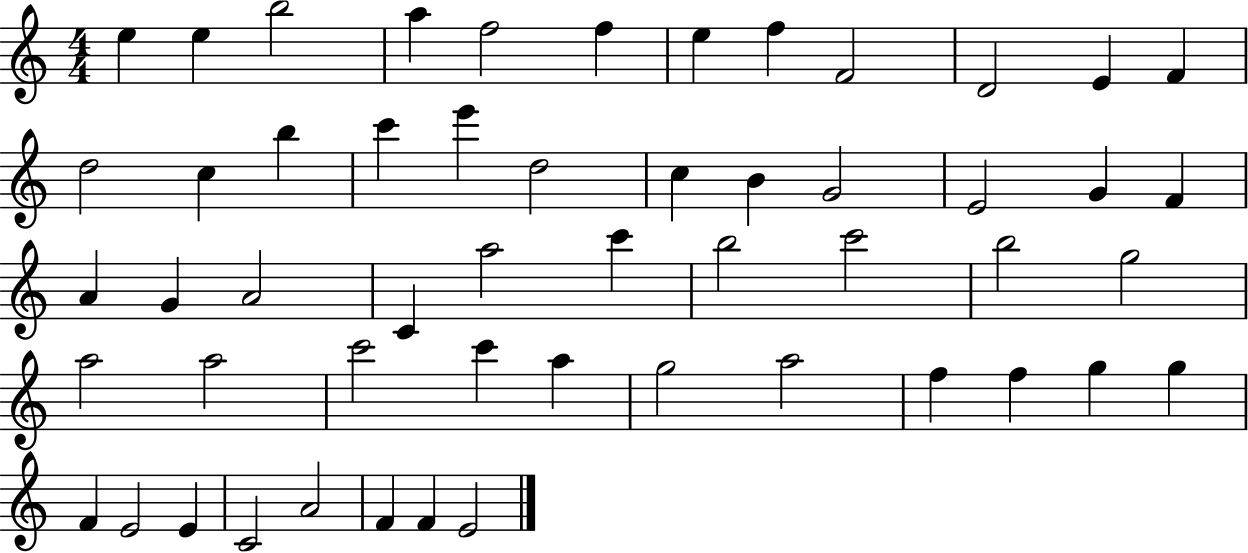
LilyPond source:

{
  \clef treble
  \numericTimeSignature
  \time 4/4
  \key c \major
  e''4 e''4 b''2 | a''4 f''2 f''4 | e''4 f''4 f'2 | d'2 e'4 f'4 | \break d''2 c''4 b''4 | c'''4 e'''4 d''2 | c''4 b'4 g'2 | e'2 g'4 f'4 | \break a'4 g'4 a'2 | c'4 a''2 c'''4 | b''2 c'''2 | b''2 g''2 | \break a''2 a''2 | c'''2 c'''4 a''4 | g''2 a''2 | f''4 f''4 g''4 g''4 | \break f'4 e'2 e'4 | c'2 a'2 | f'4 f'4 e'2 | \bar "|."
}